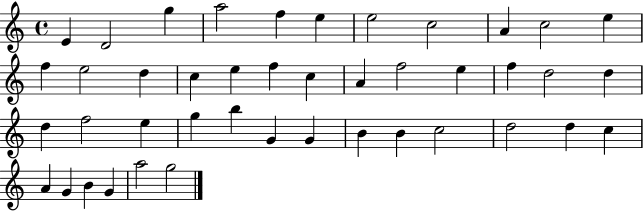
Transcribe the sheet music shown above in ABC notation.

X:1
T:
M:C
L:1/8
K:C
E2 D4 g2 | a4 f2 e2 | e4 c4 | A2 c4 e2 |
f2 e4 d2 | c2 e2 f2 c2 | A2 f4 e2 | f2 d4 d2 |
d2 f4 e2 | g2 b2 G2 G2 | B2 B2 c4 | d4 d2 c2 |
A2 G2 B2 G2 | a4 g4 |]